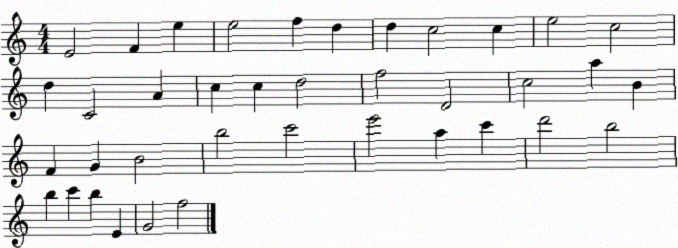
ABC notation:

X:1
T:
M:4/4
L:1/8
K:C
E4 F2 e2 | e4 f2 d2 | d2 c4 c2 | e4 c4 |
d2 C4 A2 | c2 c2 d4 | f4 D4 | c4 a2 B2 |
F2 G2 B4 | b4 c'4 | e'4 a2 c'2 | d'4 b4 |
b2 c'2 b2 E2 | G4 f4 |]